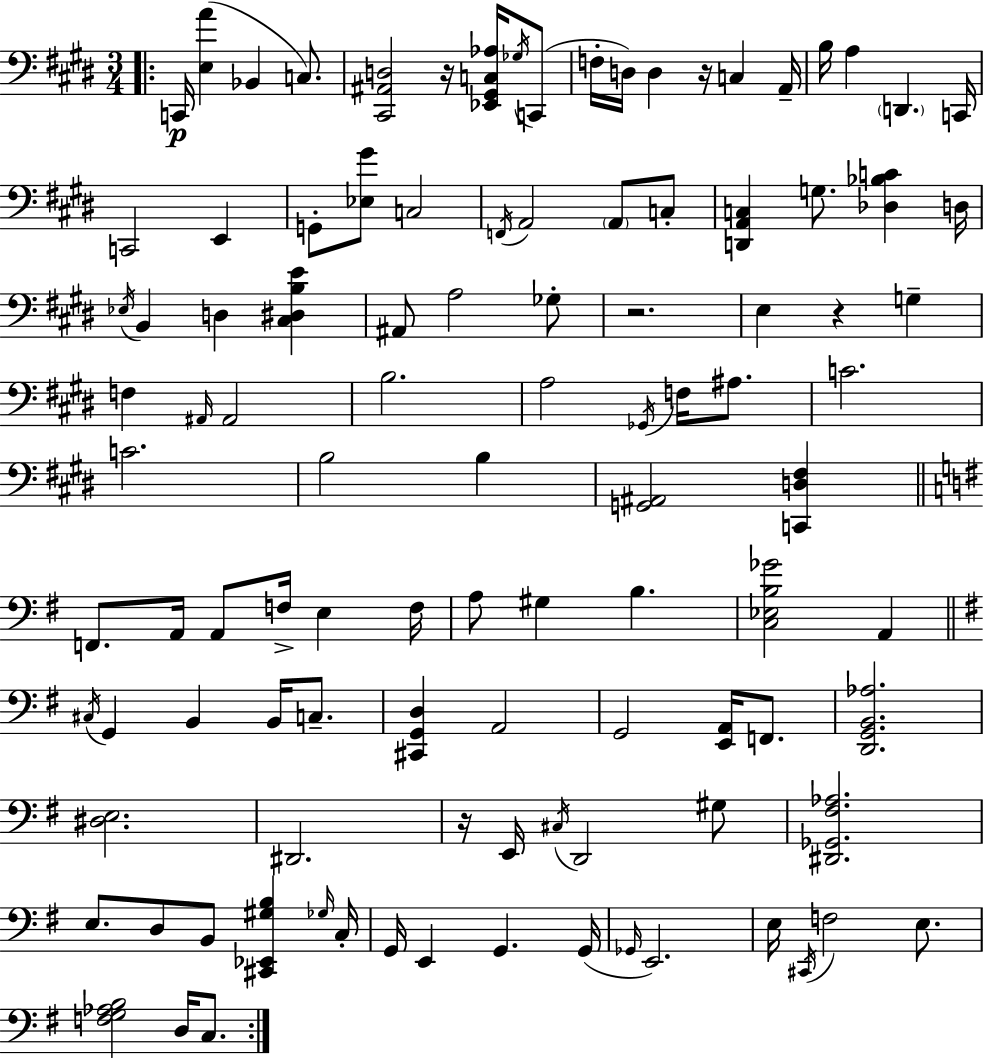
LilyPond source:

{
  \clef bass
  \numericTimeSignature
  \time 3/4
  \key e \major
  \repeat volta 2 { \bar ".|:" c,16\p <e a'>4( bes,4 c8.) | <cis, ais, d>2 r16 <ees, gis, c aes>16 \acciaccatura { ges16 }( c,8 | f16-. d16) d4 r16 c4 a,16-- | b16 a4 \parenthesize d,4. c,16 | \break c,2 e,4 | g,8-. <ees gis'>8 c2 | \acciaccatura { f,16 } a,2 \parenthesize a,8 c8-. | <d, a, c>4 g8. <des bes c'>4 d16 | \break \acciaccatura { ees16 } b,4 d4 <cis dis b e'>4 | ais,8 a2 ges8-. | r2. | e4 r4 g4-- | \break f4 \grace { ais,16 } ais,2 | b2. | a2 \acciaccatura { ges,16 } f16 ais8. | c'2. | \break c'2. | b2 b4 | <g, ais,>2 <c, d fis>4 | \bar "||" \break \key g \major f,8. a,16 a,8 f16-> e4 f16 | a8 gis4 b4. | <c ees b ges'>2 a,4 | \bar "||" \break \key g \major \acciaccatura { cis16 } g,4 b,4 b,16 c8.-- | <cis, g, d>4 a,2 | g,2 <e, a,>16 f,8. | <d, g, b, aes>2. | \break <dis e>2. | dis,2. | r16 e,16 \acciaccatura { cis16 } d,2 gis8 | <dis, ges, fis aes>2. | \break e8. d8 b,8 <cis, ees, gis b>4 \grace { ges16 } c16-. | g,16 e,4 g,4. g,16( | \grace { ges,16 } e,2.) | e16 \acciaccatura { cis,16 } f2 e8. | \break <f g aes b>2 d16 c8. | }
}